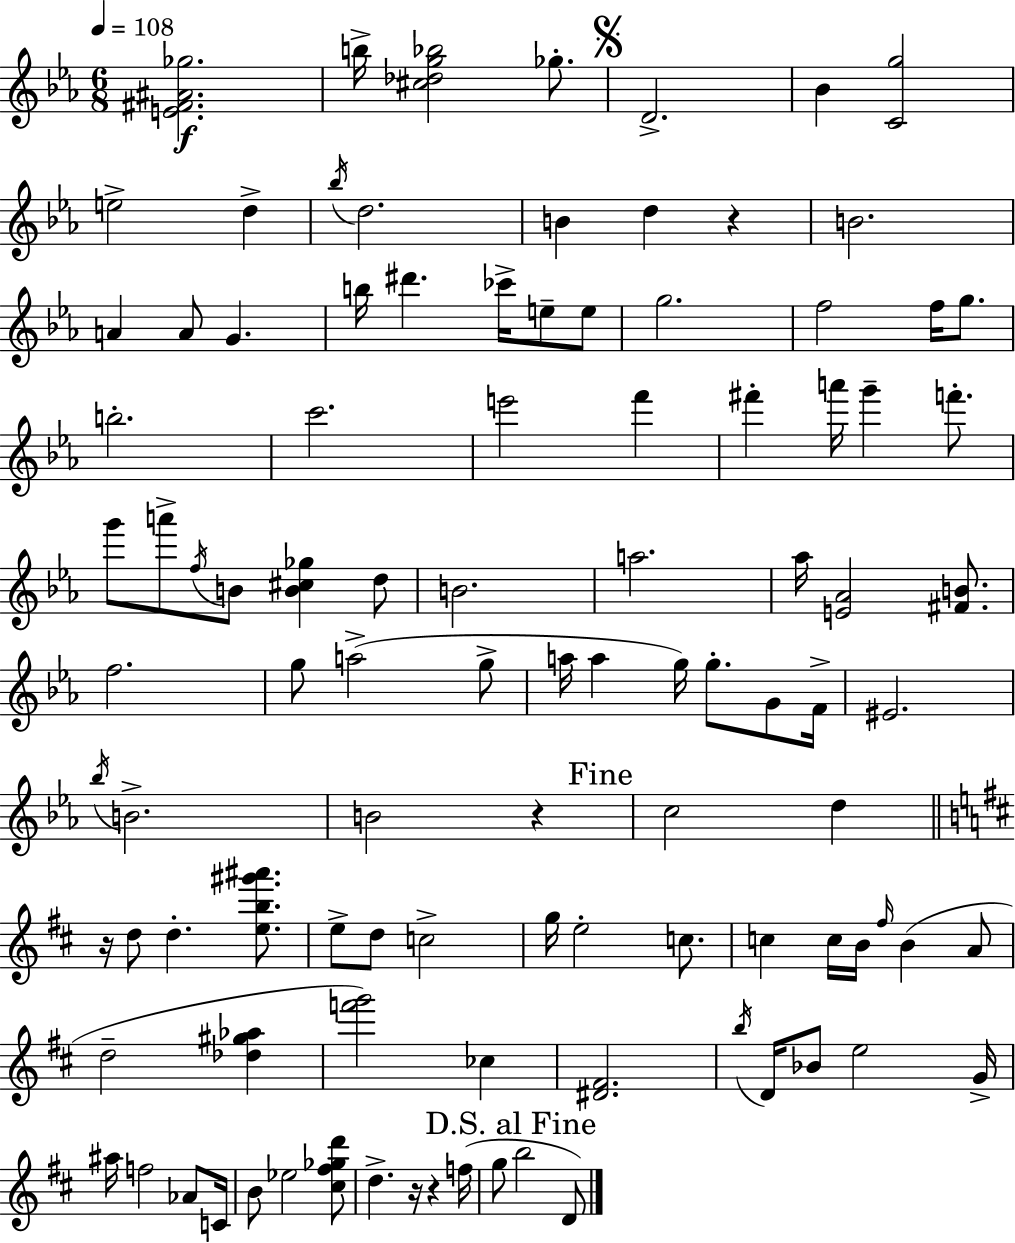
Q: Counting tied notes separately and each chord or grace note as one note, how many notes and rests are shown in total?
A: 103